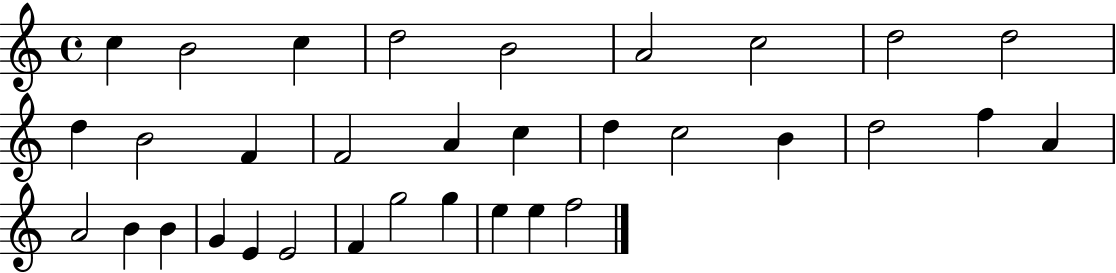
C5/q B4/h C5/q D5/h B4/h A4/h C5/h D5/h D5/h D5/q B4/h F4/q F4/h A4/q C5/q D5/q C5/h B4/q D5/h F5/q A4/q A4/h B4/q B4/q G4/q E4/q E4/h F4/q G5/h G5/q E5/q E5/q F5/h